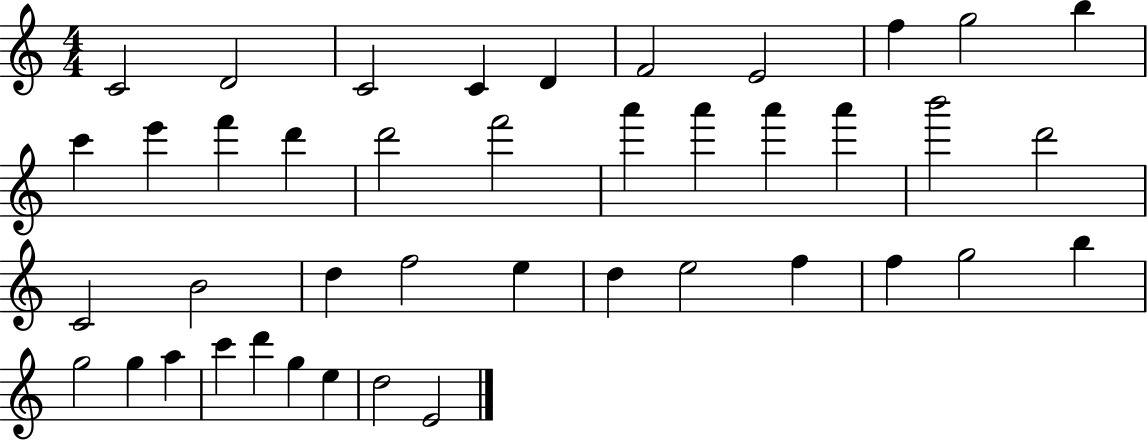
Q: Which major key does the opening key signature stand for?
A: C major